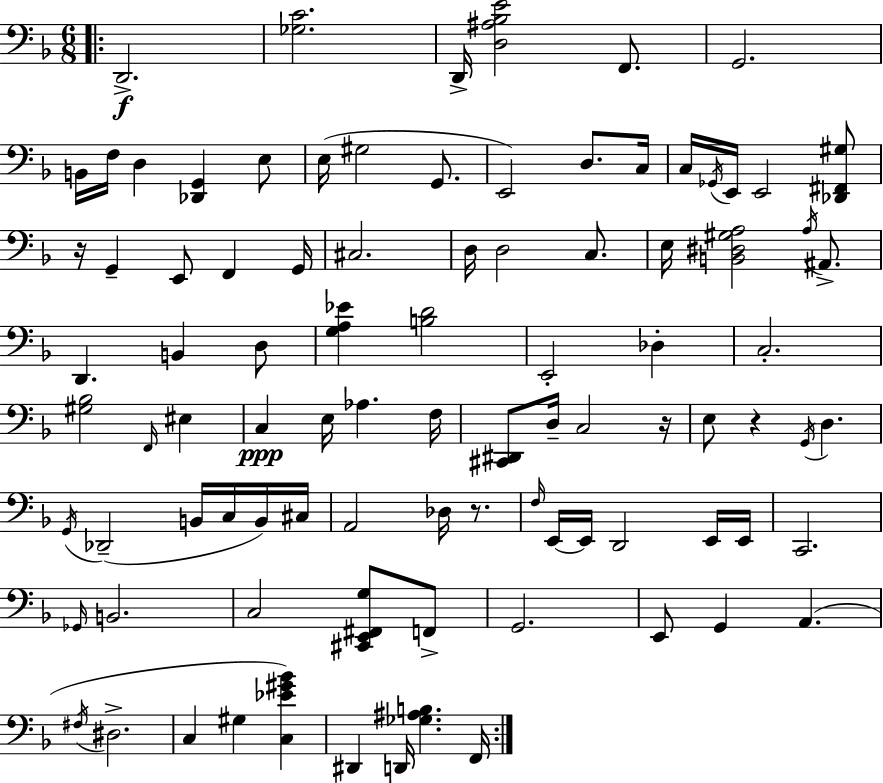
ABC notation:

X:1
T:
M:6/8
L:1/8
K:F clef=bass
|: !f!!accent!D,,6 | [_G,C]6 | !accent!D,,/2 [D,^A,B,E]4 F,,3/2 | G,,6 |
=B,,/2 F,/2 D,2 [_D,,G,,]2 E, | (E,/2 ^G,4 =G,,3/2 | E,,4) D,3/2 C,/2 | C,/2 {/_G,,/2} E,,/2 E,,4 [_D,,^F,,^G,] |
z/2 !tenuto!G,,2 E,, F,,2 G,,/2 | ^C,6 | D,/2 D,4 C,3/2 | E,/2 [=B,,^D,^G,A,]4 {/A,/2} !accent!^A,,3/2 |
D,,3 =B,,2 D, | [G,A,_E]2 [=B,D]4 | .E,,4 ._D,2 | .C,6 |
[^G,B,]4 {F,,/2} ^E,2 | !ppp!C,2 E,/2 _A,3 F,/2 | [^C,,^D,,] !tenuto!=D,/2 =C,4 z/2 | E, z2 {/G,,/2} D,3 |
{/G,,/2} (!tenuto!_D,,4 =B,,/2 C,/2 =B,,/2) ^C,/2 | A,,4 _D,/2 z3/2 | {F,/2} E,,/2- E,,/2 D,,4 E,,/2 E,,/2 | C,,6 |
{_G,,/2} =B,,6 | C,4 [^C,,E,,^F,,G,] !accent!=F,, | G,,6 | E,, G,,2 (A,,3 |
{/^F,/2} !accent!^D,6 | C,2 ^G,2 [C,_E^GB]2) | ^D,,2 =D,,/2 [_G,^A,=B,]3 F,,/2 :|